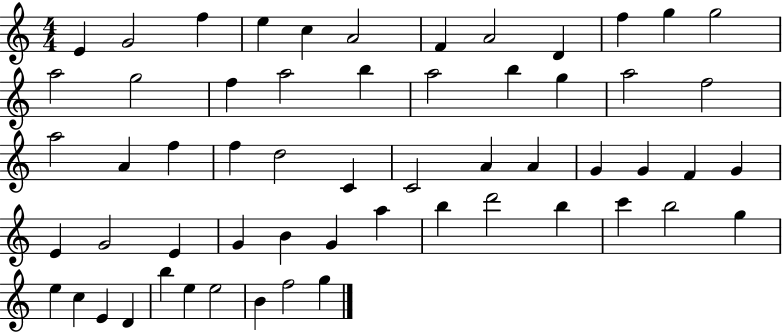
{
  \clef treble
  \numericTimeSignature
  \time 4/4
  \key c \major
  e'4 g'2 f''4 | e''4 c''4 a'2 | f'4 a'2 d'4 | f''4 g''4 g''2 | \break a''2 g''2 | f''4 a''2 b''4 | a''2 b''4 g''4 | a''2 f''2 | \break a''2 a'4 f''4 | f''4 d''2 c'4 | c'2 a'4 a'4 | g'4 g'4 f'4 g'4 | \break e'4 g'2 e'4 | g'4 b'4 g'4 a''4 | b''4 d'''2 b''4 | c'''4 b''2 g''4 | \break e''4 c''4 e'4 d'4 | b''4 e''4 e''2 | b'4 f''2 g''4 | \bar "|."
}